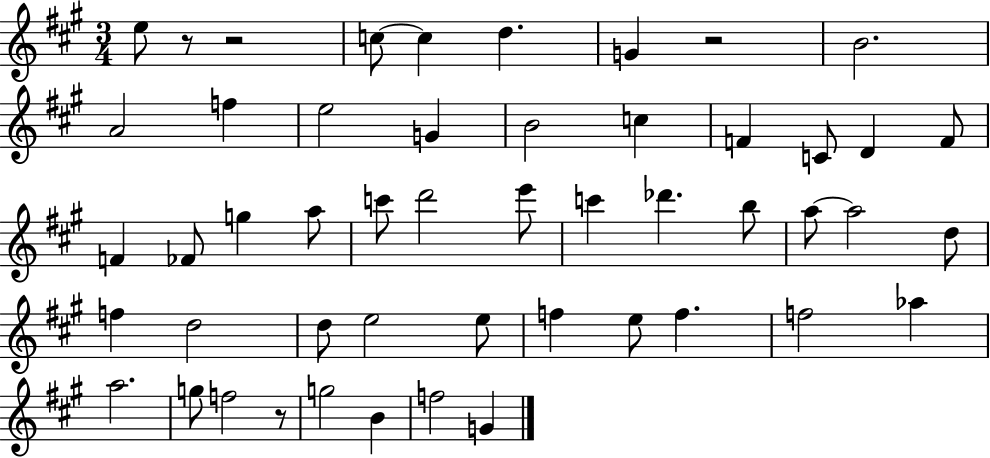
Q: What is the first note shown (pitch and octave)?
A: E5